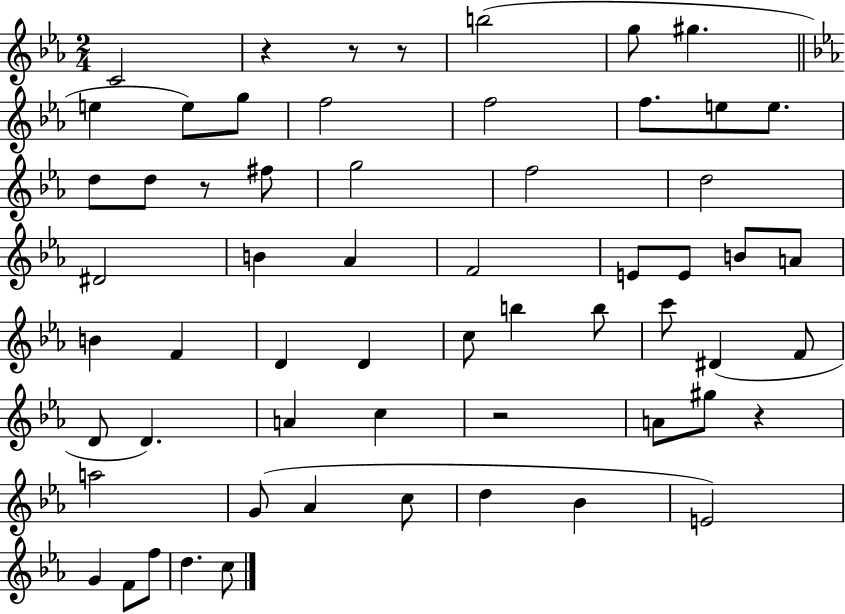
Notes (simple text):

C4/h R/q R/e R/e B5/h G5/e G#5/q. E5/q E5/e G5/e F5/h F5/h F5/e. E5/e E5/e. D5/e D5/e R/e F#5/e G5/h F5/h D5/h D#4/h B4/q Ab4/q F4/h E4/e E4/e B4/e A4/e B4/q F4/q D4/q D4/q C5/e B5/q B5/e C6/e D#4/q F4/e D4/e D4/q. A4/q C5/q R/h A4/e G#5/e R/q A5/h G4/e Ab4/q C5/e D5/q Bb4/q E4/h G4/q F4/e F5/e D5/q. C5/e